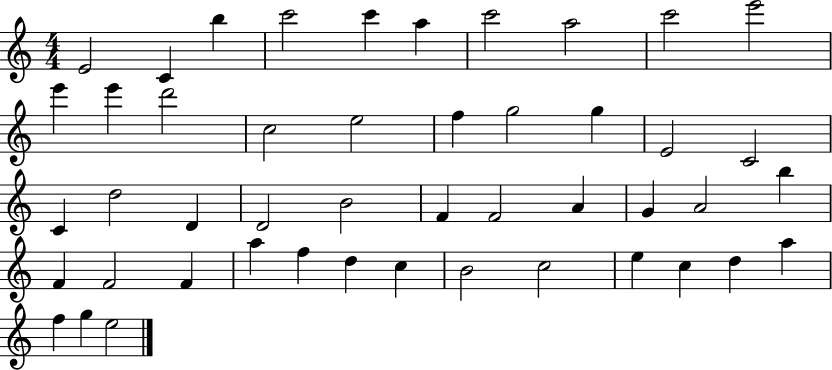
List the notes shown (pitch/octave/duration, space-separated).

E4/h C4/q B5/q C6/h C6/q A5/q C6/h A5/h C6/h E6/h E6/q E6/q D6/h C5/h E5/h F5/q G5/h G5/q E4/h C4/h C4/q D5/h D4/q D4/h B4/h F4/q F4/h A4/q G4/q A4/h B5/q F4/q F4/h F4/q A5/q F5/q D5/q C5/q B4/h C5/h E5/q C5/q D5/q A5/q F5/q G5/q E5/h